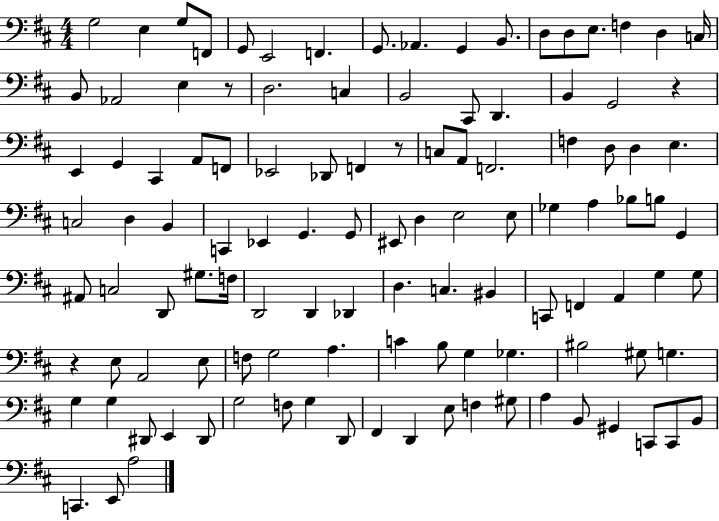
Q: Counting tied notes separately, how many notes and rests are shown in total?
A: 114